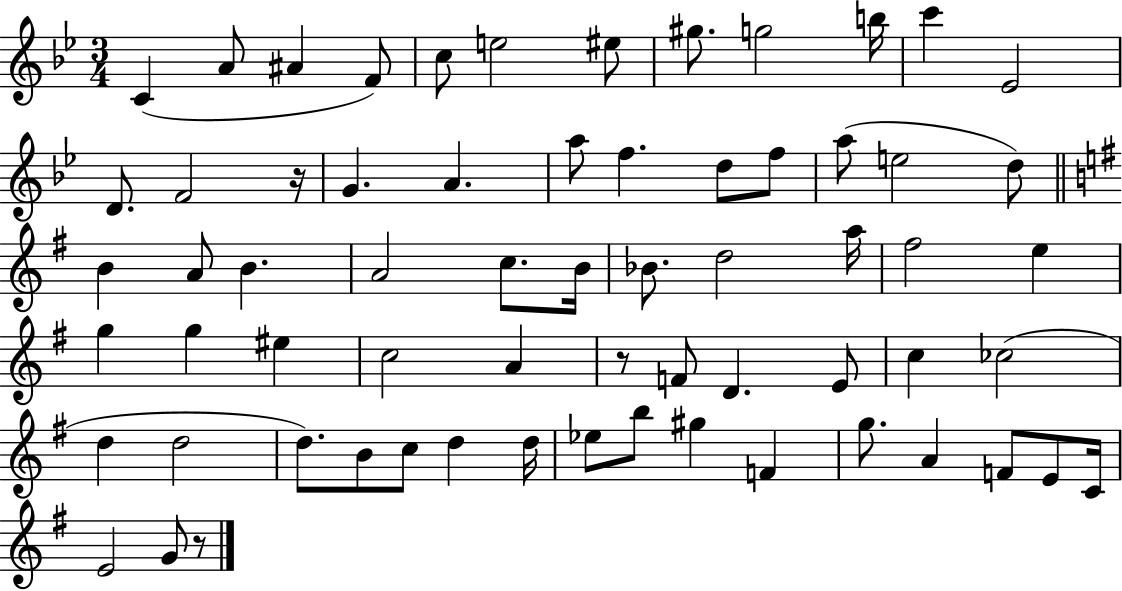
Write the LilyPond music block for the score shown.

{
  \clef treble
  \numericTimeSignature
  \time 3/4
  \key bes \major
  c'4( a'8 ais'4 f'8) | c''8 e''2 eis''8 | gis''8. g''2 b''16 | c'''4 ees'2 | \break d'8. f'2 r16 | g'4. a'4. | a''8 f''4. d''8 f''8 | a''8( e''2 d''8) | \break \bar "||" \break \key g \major b'4 a'8 b'4. | a'2 c''8. b'16 | bes'8. d''2 a''16 | fis''2 e''4 | \break g''4 g''4 eis''4 | c''2 a'4 | r8 f'8 d'4. e'8 | c''4 ces''2( | \break d''4 d''2 | d''8.) b'8 c''8 d''4 d''16 | ees''8 b''8 gis''4 f'4 | g''8. a'4 f'8 e'8 c'16 | \break e'2 g'8 r8 | \bar "|."
}